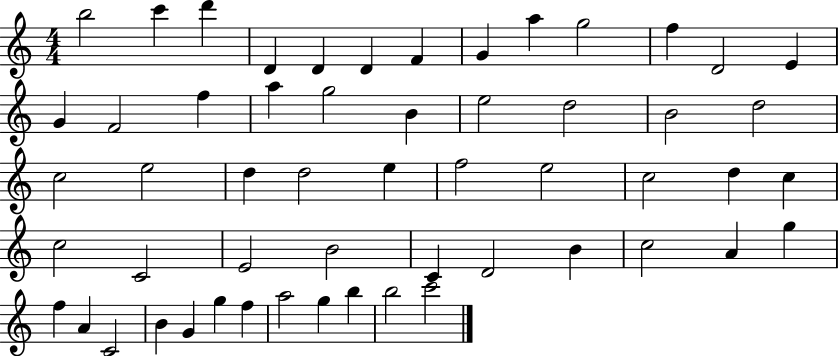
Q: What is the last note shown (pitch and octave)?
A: C6